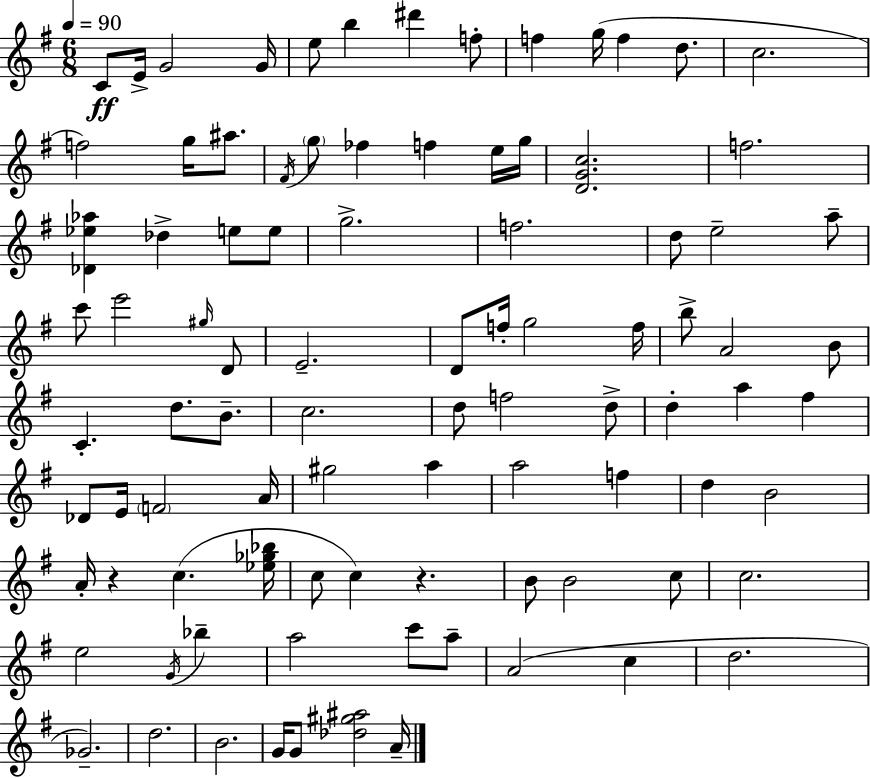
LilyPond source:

{
  \clef treble
  \numericTimeSignature
  \time 6/8
  \key g \major
  \tempo 4 = 90
  c'8\ff e'16-> g'2 g'16 | e''8 b''4 dis'''4 f''8-. | f''4 g''16( f''4 d''8. | c''2. | \break f''2) g''16 ais''8. | \acciaccatura { fis'16 } \parenthesize g''8 fes''4 f''4 e''16 g''16 | <d' g' c''>2. | f''2. | \break <des' ees'' aes''>4 des''4-> e''8 e''8 | g''2.-> | f''2. | d''8 e''2-- a''8-- | \break c'''8 e'''2 \grace { gis''16 } d'8 | e'2.-- | d'8 f''16-. g''2 f''16 | b''8-> a'2 b'8 | \break c'4.-. d''8. b'8.-- | c''2. | d''8 f''2 d''8-> | d''4-. a''4 fis''4 | \break des'8 e'16 \parenthesize f'2 a'16 | gis''2 a''4 | a''2 f''4 | d''4 b'2 | \break a'16-. r4 c''4.( <ees'' ges'' bes''>16 | c''8 c''4) r4. | b'8 b'2 c''8 | c''2. | \break e''2 \acciaccatura { g'16 } bes''4-- | a''2 c'''8 a''8-- | a'2( c''4 | d''2. | \break ges'2.--) | d''2. | b'2. | g'16 g'8 <des'' gis'' ais''>2 a'16-- | \break \bar "|."
}